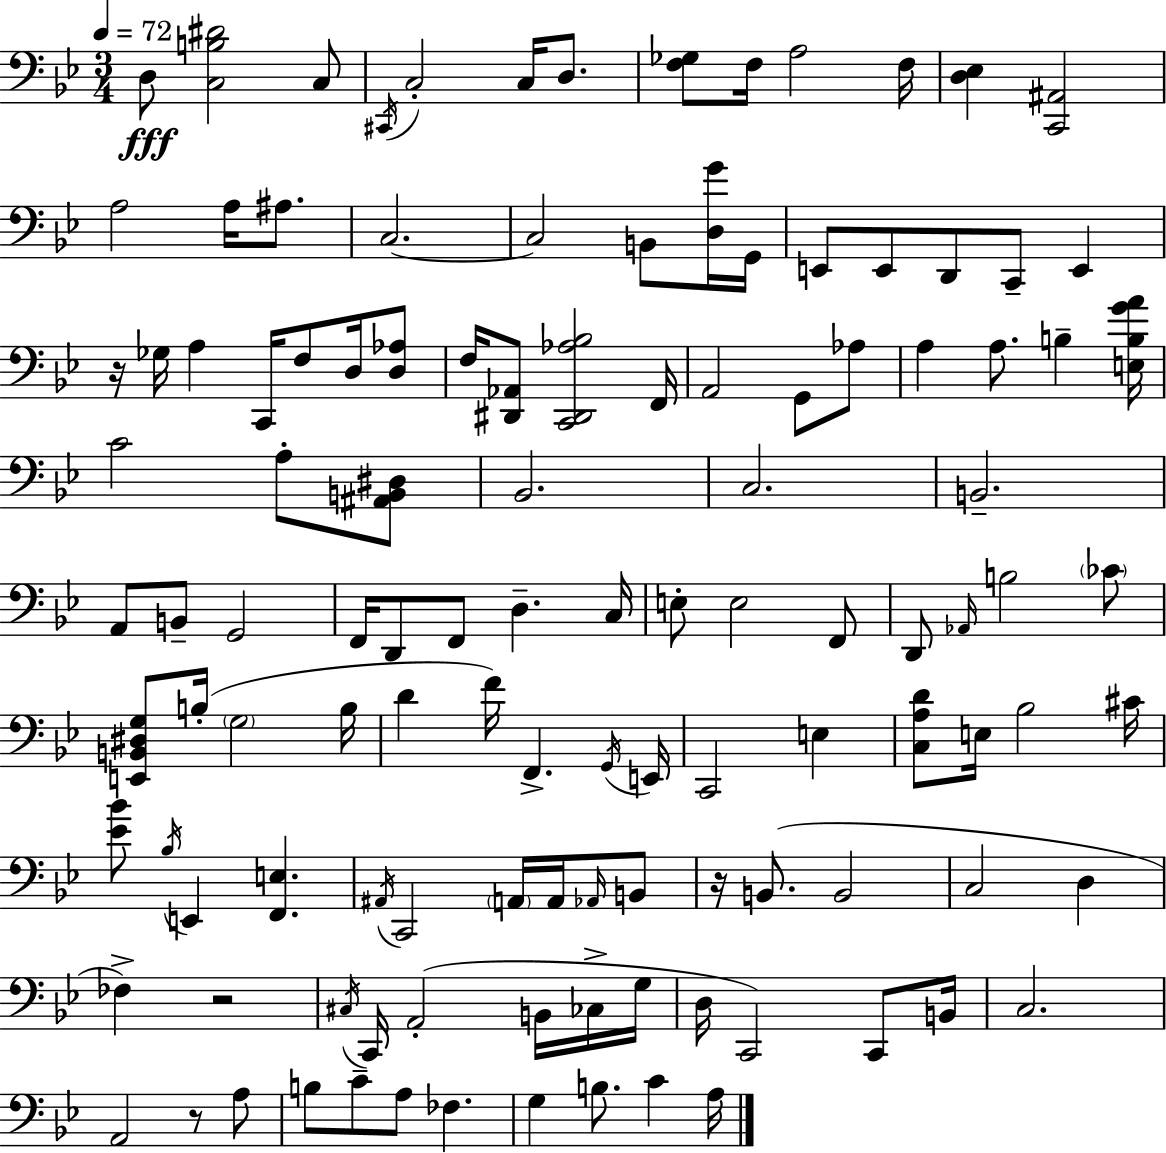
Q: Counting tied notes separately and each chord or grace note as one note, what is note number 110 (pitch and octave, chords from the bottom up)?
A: A3